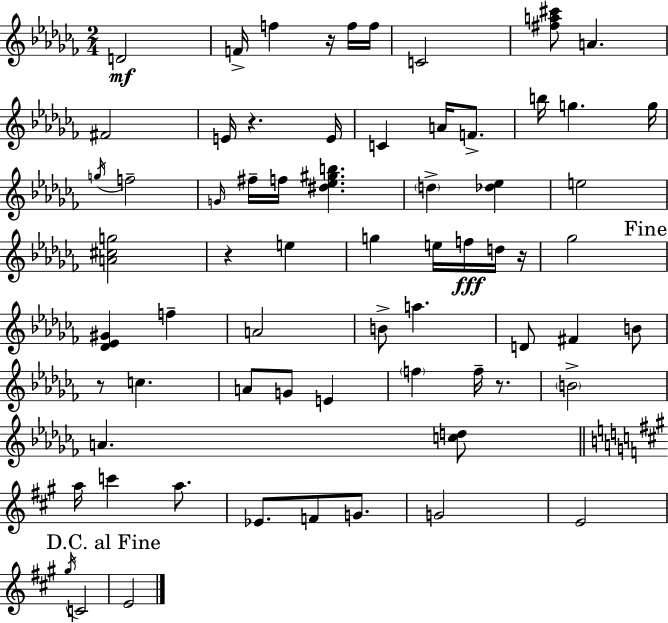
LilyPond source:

{
  \clef treble
  \numericTimeSignature
  \time 2/4
  \key aes \minor
  d'2\mf | f'16-> f''4 r16 f''16 f''16 | c'2 | <fis'' a'' cis'''>8 a'4. | \break fis'2 | e'16 r4. e'16 | c'4 a'16 f'8.-> | b''16 g''4. g''16 | \break \acciaccatura { g''16 } f''2-- | \grace { g'16 } fis''16-- f''16 <dis'' ees'' gis'' b''>4. | \parenthesize d''4-> <des'' ees''>4 | e''2 | \break <a' cis'' g''>2 | r4 e''4 | g''4 e''16 f''16\fff d''16 r16 | ges''2 | \break \once \override Score.RehearsalMark.break-visibility = #begin-of-line-invisible \once \override Score.RehearsalMark.self-alignment-X = #RIGHT \mark "Fine" <des' ees' gis'>4 f''4-- | a'2 | b'8-> a''4. | d'8 fis'4 b'8 | \break r8 c''4. | a'8 g'8 e'4 | \parenthesize f''4 f''16-- r8. | \parenthesize b'2-> | \break a'4. <c'' d''>8 | \bar "||" \break \key a \major a''16 c'''4 a''8. | ees'8. f'8 g'8. | g'2 | e'2 | \break \acciaccatura { gis''16 } c'2 | e'2 | \once \override Score.RehearsalMark.break-visibility = #begin-of-line-invisible \once \override Score.RehearsalMark.self-alignment-X = #RIGHT \mark "D.C. al Fine" \bar "|."
}